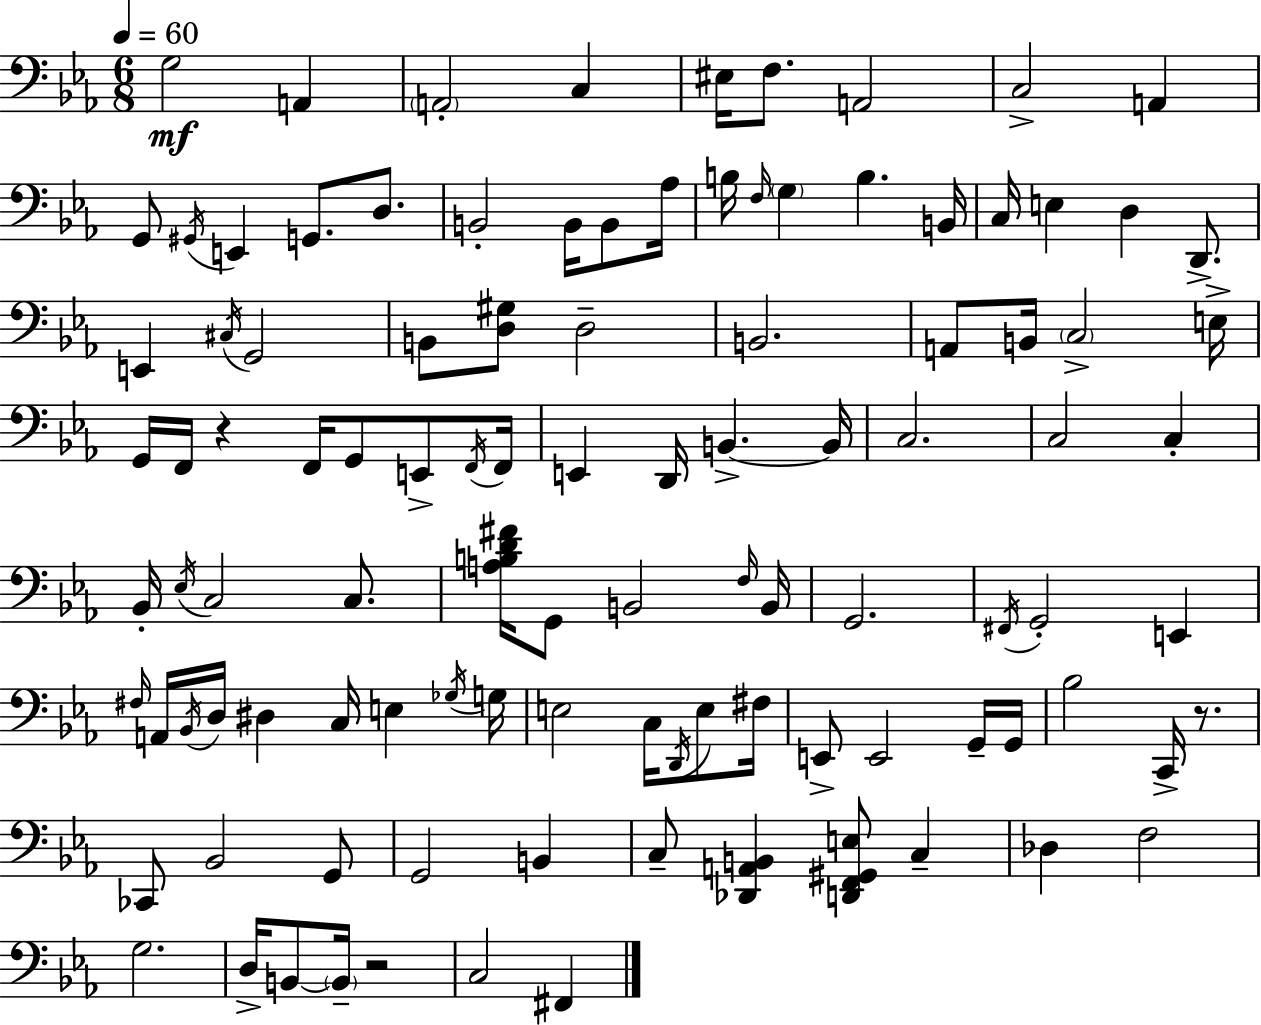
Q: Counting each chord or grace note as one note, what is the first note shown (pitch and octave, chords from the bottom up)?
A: G3